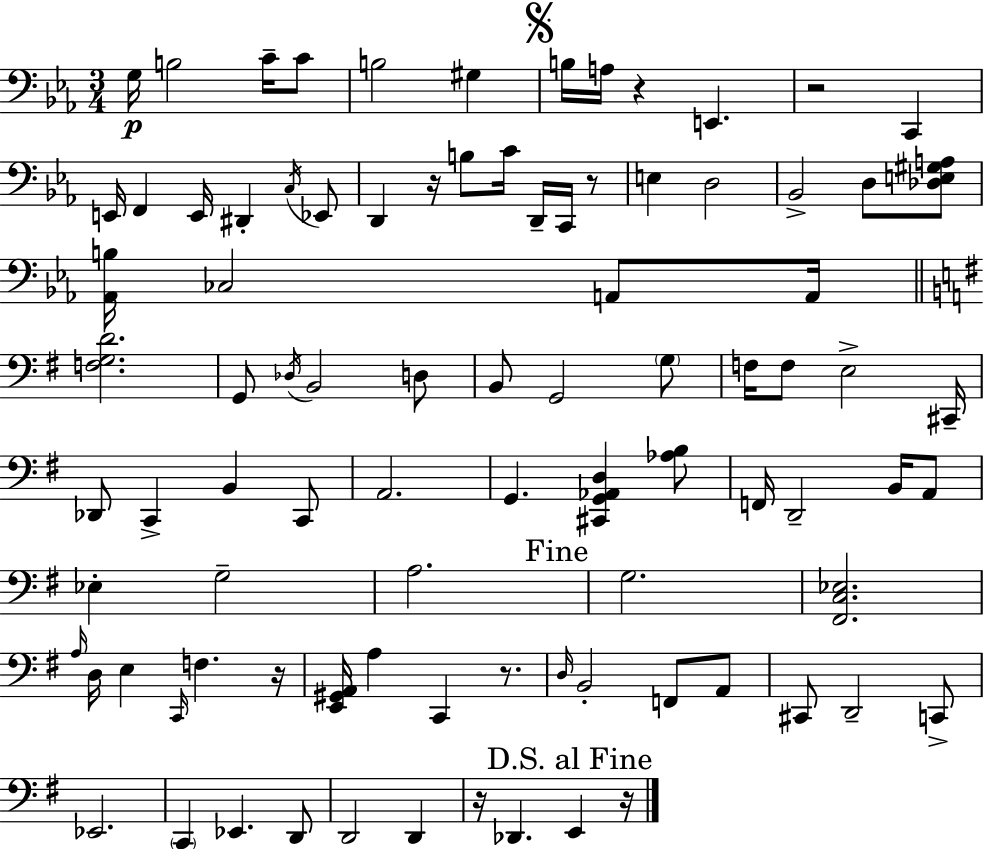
{
  \clef bass
  \numericTimeSignature
  \time 3/4
  \key c \minor
  g16\p b2 c'16-- c'8 | b2 gis4 | \mark \markup { \musicglyph "scripts.segno" } b16 a16 r4 e,4. | r2 c,4 | \break e,16 f,4 e,16 dis,4-. \acciaccatura { c16 } ees,8 | d,4 r16 b8 c'16 d,16-- c,16 r8 | e4 d2 | bes,2-> d8 <des e gis a>8 | \break <aes, b>16 ces2 a,8 a,16 | \bar "||" \break \key g \major <f g d'>2. | g,8 \acciaccatura { des16 } b,2 d8 | b,8 g,2 \parenthesize g8 | f16 f8 e2-> cis,16-- | \break des,8 c,4-> b,4 c,8 | a,2. | g,4. <cis, g, aes, d>4 <aes b>8 | f,16 d,2-- b,16 a,8 | \break ees4-. g2-- | a2. | \once \override Score.RehearsalMark.break-visibility = #begin-of-line-invisible \once \override Score.RehearsalMark.self-alignment-X = #RIGHT \mark "Fine" g2. | <fis, c ees>2. | \break \grace { a16 } d16 e4 \grace { c,16 } f4. r16 | <e, gis, a,>16 a4 c,4 r8. | \grace { d16 } b,2-. f,8 a,8 | cis,8 d,2-- c,8-> | \break ees,2. | \parenthesize c,4 ees,4. d,8 | d,2 d,4 | r16 des,4. e,4 r16 | \break \once \override Score.RehearsalMark.break-visibility = #begin-of-line-invisible \once \override Score.RehearsalMark.self-alignment-X = #RIGHT \mark "D.S. al Fine" \bar "|."
}